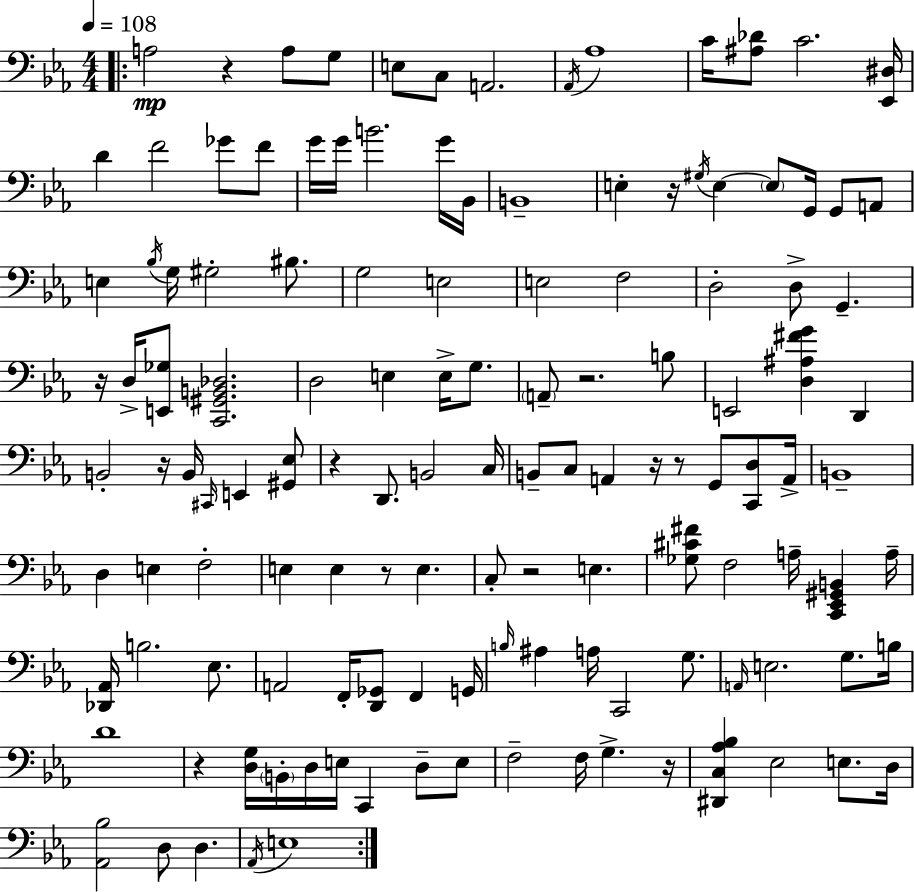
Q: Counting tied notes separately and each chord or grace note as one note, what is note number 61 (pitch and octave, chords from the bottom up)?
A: C3